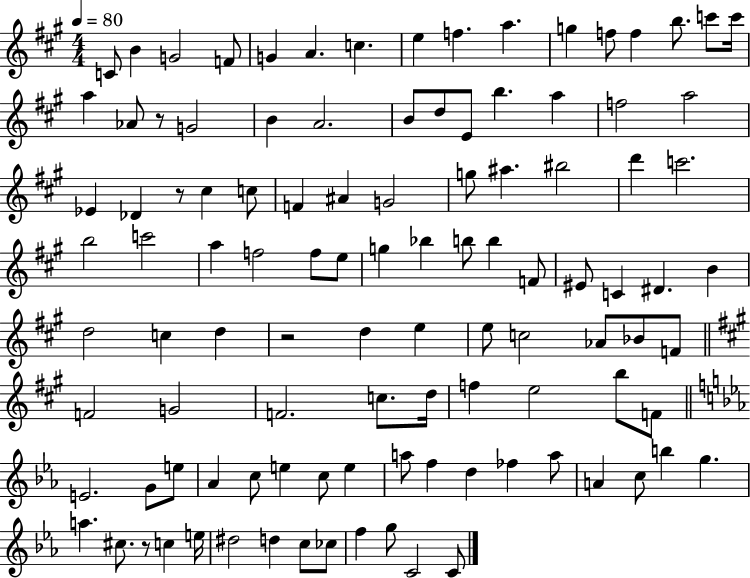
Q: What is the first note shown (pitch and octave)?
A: C4